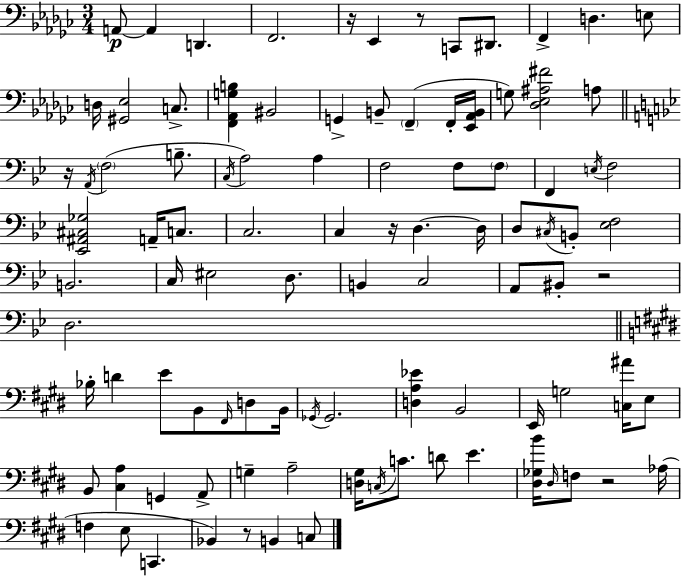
A2/e A2/q D2/q. F2/h. R/s Eb2/q R/e C2/e D#2/e. F2/q D3/q. E3/e D3/s [G#2,Eb3]/h C3/e. [F2,Ab2,G3,B3]/q B#2/h G2/q B2/e F2/q F2/s [Eb2,Ab2,B2]/s G3/e [Db3,Eb3,A#3,F#4]/h A3/e R/s {A2/s} F3/h B3/e. {C3/s} A3/h A3/q F3/h F3/e F3/e F2/q {E3/s} F3/h [Eb2,A#2,C#3,Gb3]/h A2/s C3/e. C3/h. C3/q R/s D3/q. D3/s D3/e {C#3/s} B2/e [Eb3,F3]/h B2/h. C3/s E#3/h D3/e. B2/q C3/h A2/e B#2/e R/h D3/h. Bb3/s D4/q E4/e B2/e {F#2/s} D3/e B2/s {Gb2/s} Gb2/h. [D3,A3,Eb4]/q B2/h E2/s G3/h [C3,A#4]/s E3/e B2/e [C#3,A3]/q G2/q A2/e G3/q A3/h [D3,G#3]/s {C3/s} C4/e. D4/e E4/q. [D#3,Gb3,B4]/s {D#3/s} F3/e R/h Ab3/s F3/q E3/e C2/q. Bb2/q R/e B2/q C3/e